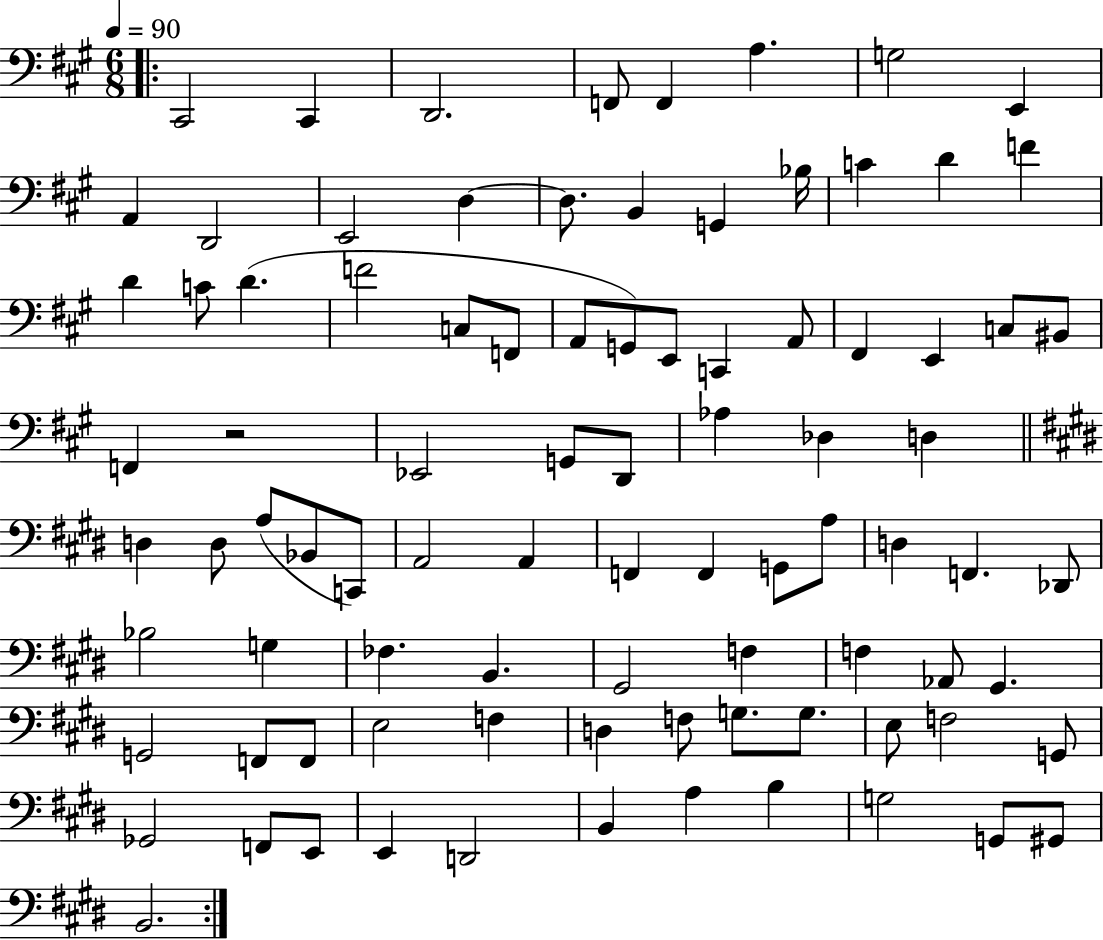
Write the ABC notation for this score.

X:1
T:
M:6/8
L:1/8
Q:1/4=90
K:A clef=bass
|: C,,4 C,,2 | D,,6 | =F,, =F,,2 A,3 | =G,4 E,,2 |
A,,2 D,,4 | E,,4 D,2- | D,3/2 B,,2 =G,,2 _B,/2 | =C2 D2 =F2 |
D2 =C (D3 | =F4 =C, =F,, | A,, =G,,) E,, =C,,2 A,, | F,,2 E,,2 =C, ^B,, |
=F,,2 z4 | _E,,4 =G,, D,, | _A,2 _D,2 =D,2 ||
K:E clef=bass
=D,2 =D, (A, _B,, =C,,) | A,,4 A,,2 | =F,,2 =F,,2 =G,, A, | =D,2 =F,,3 _D,, |
_B,4 =G,2 | _F,3 B,,3 | G,,4 =F,2 | =F,2 _A,, G,,3 |
=G,,4 =F,, =F,, | E,4 =F,2 | =D,2 =F, =G,3/2 =G,3/2 | E, =F,4 =G,, |
_G,,4 =F,, E,, | E,,2 =D,,4 | B,,2 A,2 B,2 | =G,4 =G,, ^G,, |
B,,6 :|